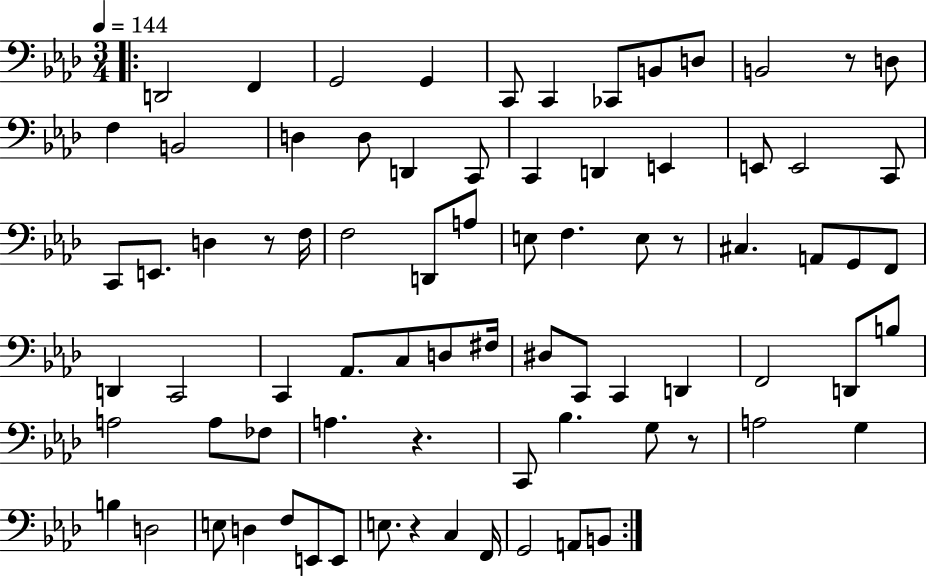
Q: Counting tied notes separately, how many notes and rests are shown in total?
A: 79